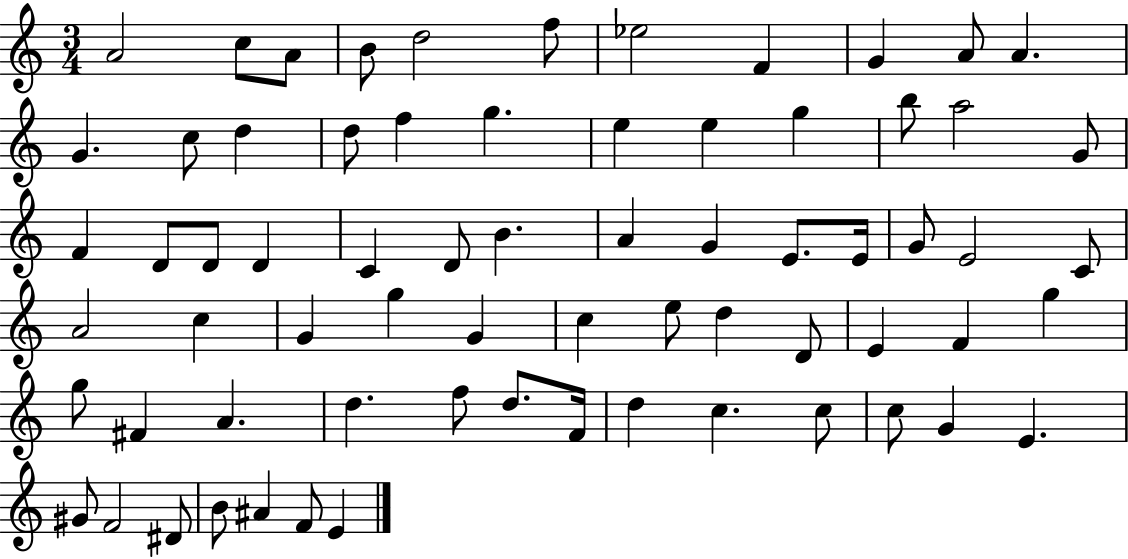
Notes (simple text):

A4/h C5/e A4/e B4/e D5/h F5/e Eb5/h F4/q G4/q A4/e A4/q. G4/q. C5/e D5/q D5/e F5/q G5/q. E5/q E5/q G5/q B5/e A5/h G4/e F4/q D4/e D4/e D4/q C4/q D4/e B4/q. A4/q G4/q E4/e. E4/s G4/e E4/h C4/e A4/h C5/q G4/q G5/q G4/q C5/q E5/e D5/q D4/e E4/q F4/q G5/q G5/e F#4/q A4/q. D5/q. F5/e D5/e. F4/s D5/q C5/q. C5/e C5/e G4/q E4/q. G#4/e F4/h D#4/e B4/e A#4/q F4/e E4/q